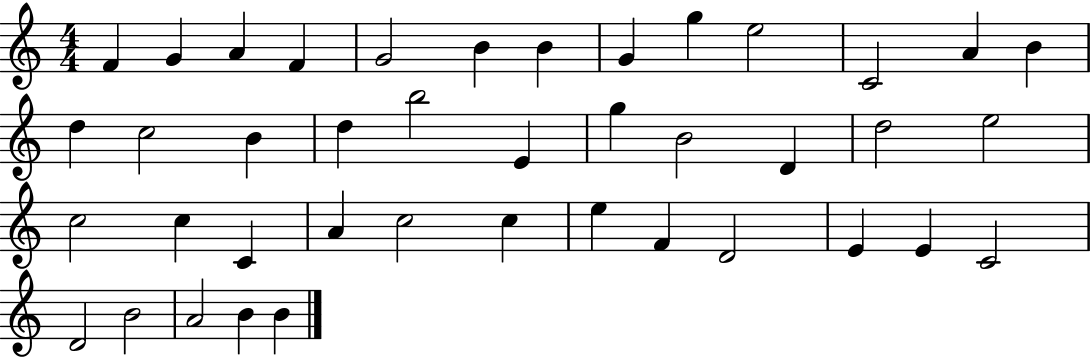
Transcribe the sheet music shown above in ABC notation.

X:1
T:
M:4/4
L:1/8
K:C
F2 G2 A2 F2 | G4 B2 B2 | G2 g2 e4 | C4 A2 B2 |
d2 c4 B2 | d2 b4 E2 | g2 B4 D2 | d4 e4 |
c4 c2 C2 | A2 c4 c2 | e2 F2 D4 | E2 E2 C4 |
D4 B4 | A4 B2 B2 |]